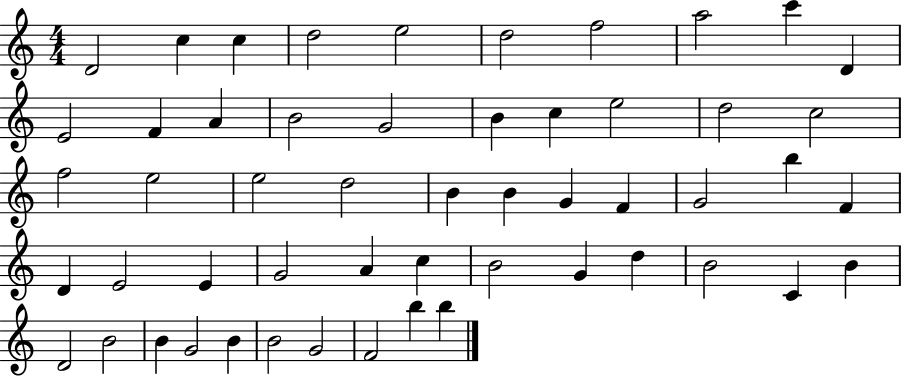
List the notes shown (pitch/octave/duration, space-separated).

D4/h C5/q C5/q D5/h E5/h D5/h F5/h A5/h C6/q D4/q E4/h F4/q A4/q B4/h G4/h B4/q C5/q E5/h D5/h C5/h F5/h E5/h E5/h D5/h B4/q B4/q G4/q F4/q G4/h B5/q F4/q D4/q E4/h E4/q G4/h A4/q C5/q B4/h G4/q D5/q B4/h C4/q B4/q D4/h B4/h B4/q G4/h B4/q B4/h G4/h F4/h B5/q B5/q